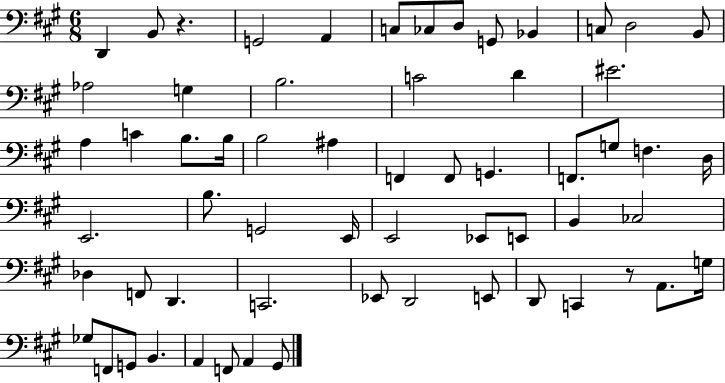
X:1
T:
M:6/8
L:1/8
K:A clef=bass
D,,2 B,, z3 | =G,,4 A,,2 | =C, _C, D, =G,, _B,,2 | =C, D,4 B,, |
_A,4 =G,2 | B,6 | =C4 D2 | ^E6 |
A,2 =C2 B,3/2 B,/2 | B,4 ^A,2 | =F,,2 =F,, =G,,3 | =F,,3/2 =G, =F,3 D,/2 |
E,,6 | B,3/2 =G,,4 E,,/2 | E,,4 _E,, =E,, | B,,2 _C,4 |
_D,2 =F,, =D,,3 | =C,,6 | _E,, D,,4 =E,, | D,, =C,,2 z A,,3/2 =G,/2 |
_G, =F,, =G,, B,,3 | A,,2 =F,, A,,2 G,, |]